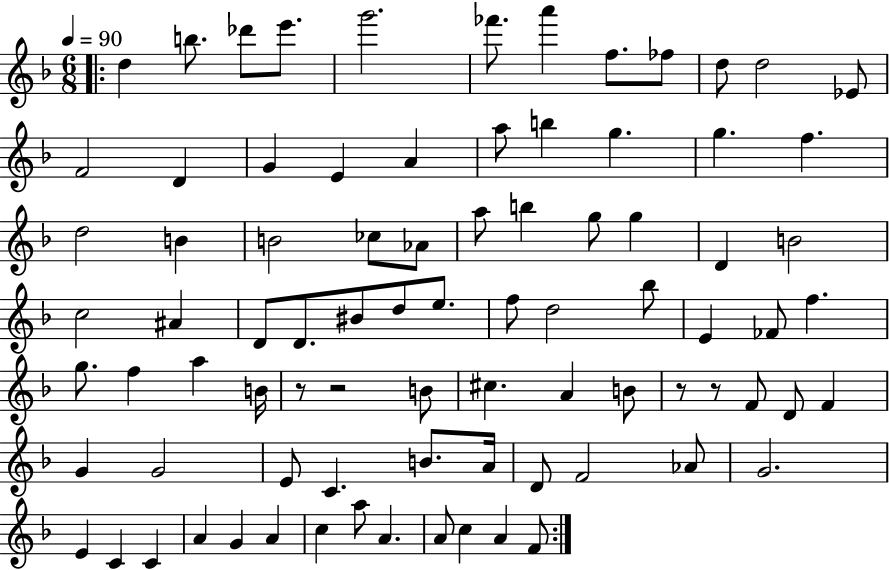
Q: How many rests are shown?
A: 4